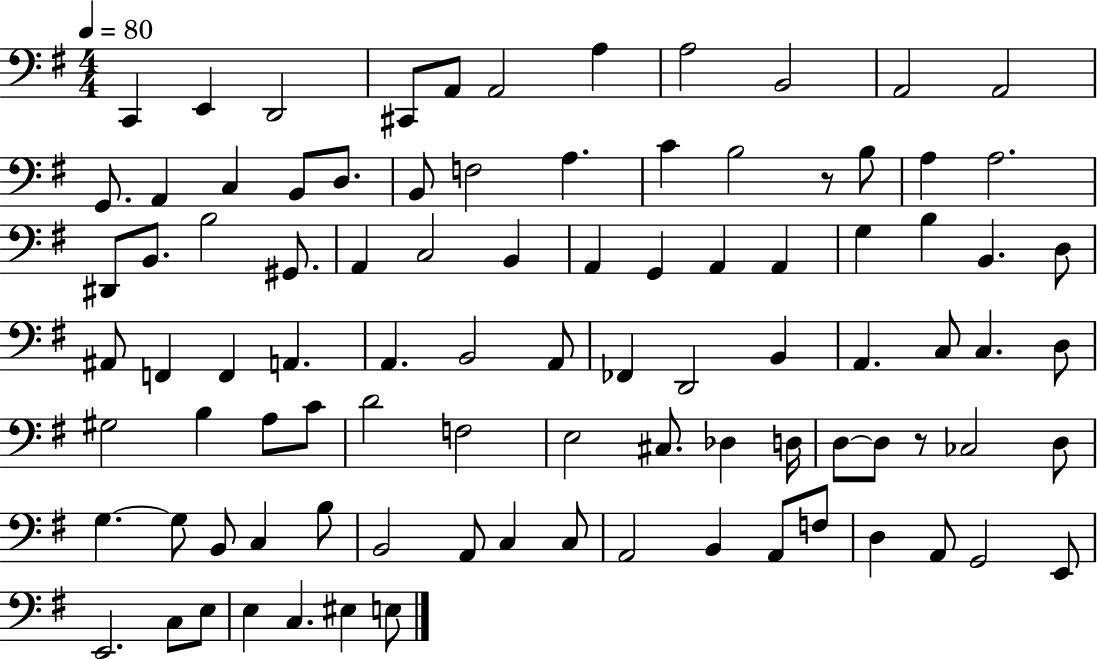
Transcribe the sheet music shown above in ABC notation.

X:1
T:
M:4/4
L:1/8
Q:1/4=80
K:G clef=bass
C,,2 E,,2 D,,4 | ^C,, A,, A,,4 A,2 | A,4 B,,4 | A,,4 A,,4 |
G,,3/2 A,,2 C,2 B,, D,3/2 | B,, =F,4 A,3 | C2 B,4 z B, | A,2 A,6 |
^D,, B,,3/2 B,4 ^G,,3/2 | A,,2 C,4 B,,2 | A,,2 G,,2 A,,2 A,,2 | G,2 B,2 B,,3 D, |
^A,, =F,,2 =F,,2 =A,,3 | A,,3 B,,4 A,, | _F,,2 D,,4 B,,2 | A,,3 C, C,3 D, |
^G,4 B,2 A, C | D4 =F,4 | E,4 ^C,3/2 _D,2 =D,/2 | D,- D, z _C,4 D, |
G,3- G, B,, C,2 B, | B,,4 A,, C,2 C, | A,,4 B,,2 A,, =F, | D,2 A,, G,,4 E,, |
E,,6 C, E, | E,2 C,3 ^E,2 =E, |]